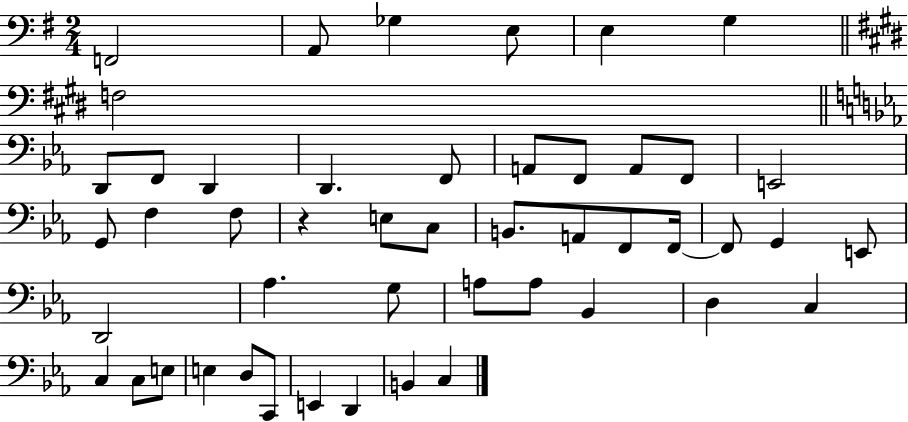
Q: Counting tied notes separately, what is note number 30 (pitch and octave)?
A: D2